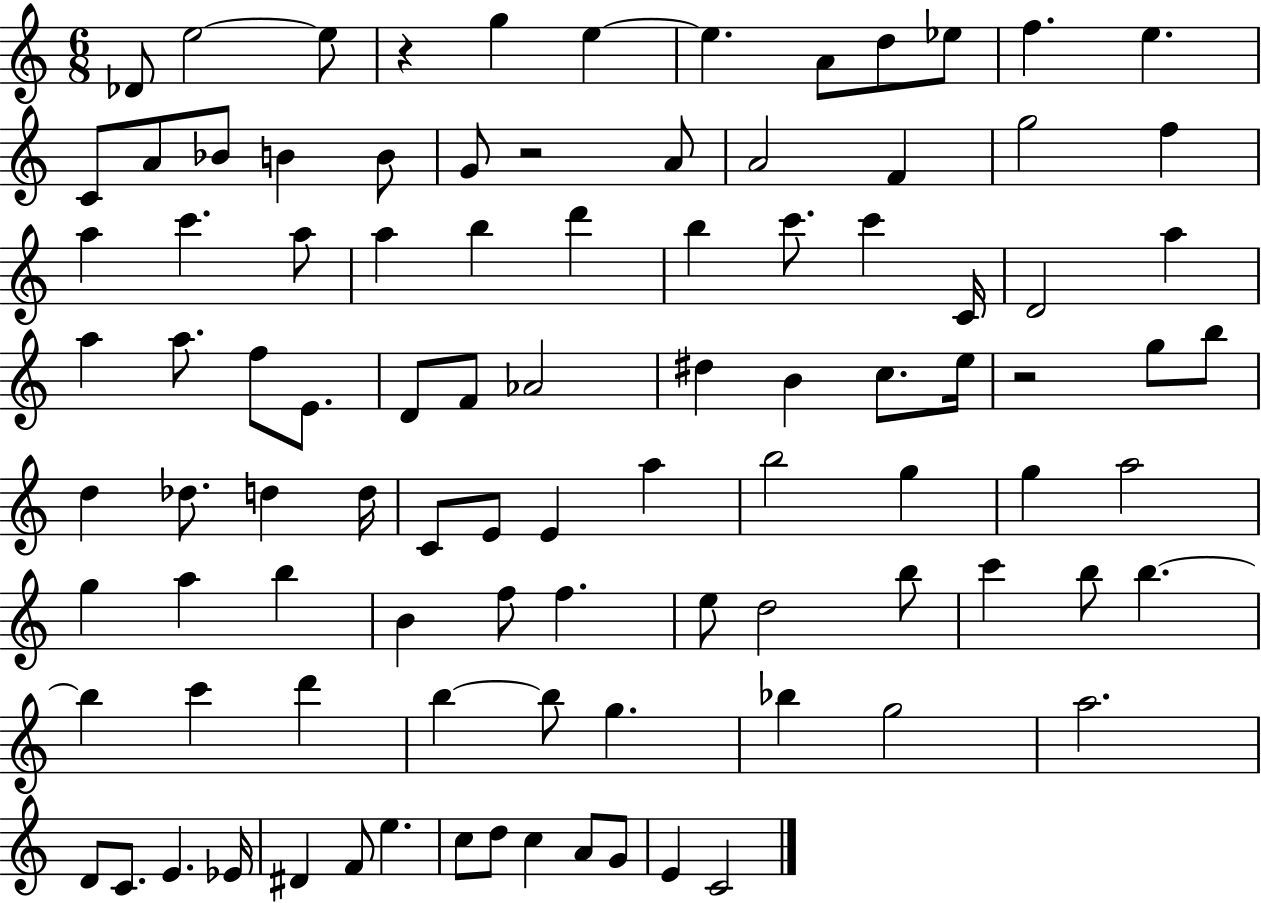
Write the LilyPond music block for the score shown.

{
  \clef treble
  \numericTimeSignature
  \time 6/8
  \key c \major
  des'8 e''2~ e''8 | r4 g''4 e''4~ | e''4. a'8 d''8 ees''8 | f''4. e''4. | \break c'8 a'8 bes'8 b'4 b'8 | g'8 r2 a'8 | a'2 f'4 | g''2 f''4 | \break a''4 c'''4. a''8 | a''4 b''4 d'''4 | b''4 c'''8. c'''4 c'16 | d'2 a''4 | \break a''4 a''8. f''8 e'8. | d'8 f'8 aes'2 | dis''4 b'4 c''8. e''16 | r2 g''8 b''8 | \break d''4 des''8. d''4 d''16 | c'8 e'8 e'4 a''4 | b''2 g''4 | g''4 a''2 | \break g''4 a''4 b''4 | b'4 f''8 f''4. | e''8 d''2 b''8 | c'''4 b''8 b''4.~ | \break b''4 c'''4 d'''4 | b''4~ b''8 g''4. | bes''4 g''2 | a''2. | \break d'8 c'8. e'4. ees'16 | dis'4 f'8 e''4. | c''8 d''8 c''4 a'8 g'8 | e'4 c'2 | \break \bar "|."
}